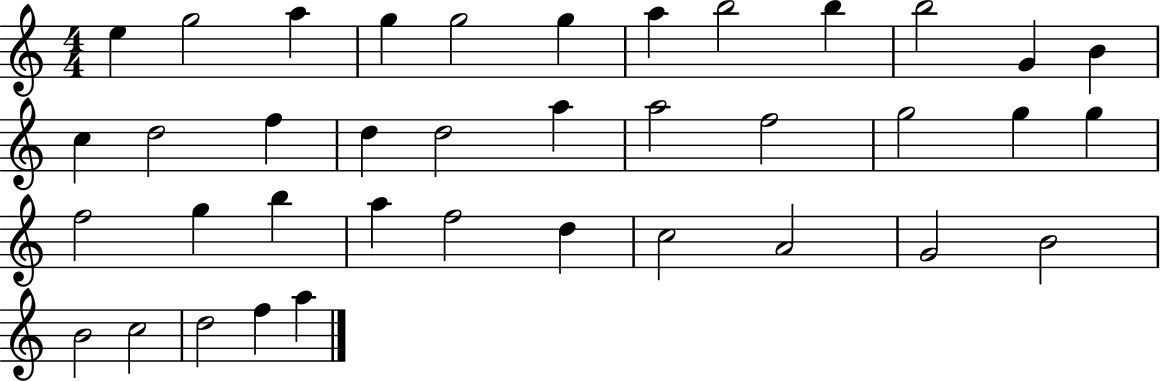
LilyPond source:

{
  \clef treble
  \numericTimeSignature
  \time 4/4
  \key c \major
  e''4 g''2 a''4 | g''4 g''2 g''4 | a''4 b''2 b''4 | b''2 g'4 b'4 | \break c''4 d''2 f''4 | d''4 d''2 a''4 | a''2 f''2 | g''2 g''4 g''4 | \break f''2 g''4 b''4 | a''4 f''2 d''4 | c''2 a'2 | g'2 b'2 | \break b'2 c''2 | d''2 f''4 a''4 | \bar "|."
}